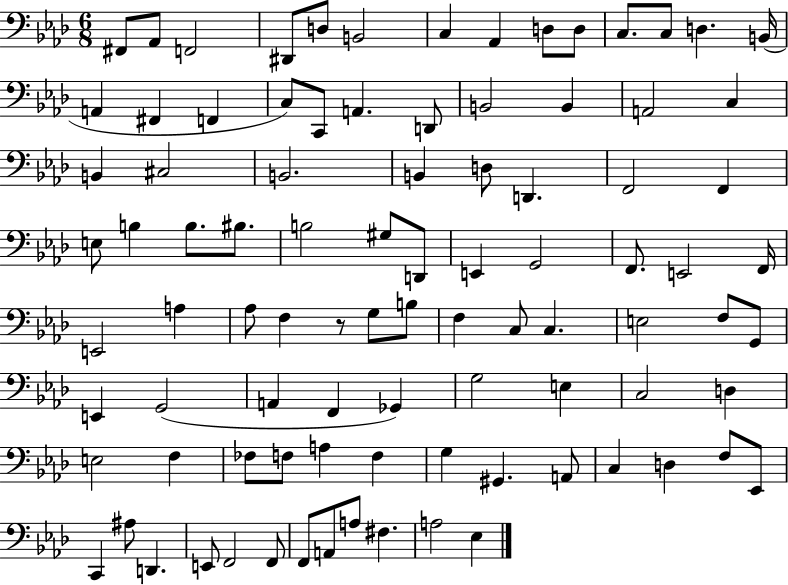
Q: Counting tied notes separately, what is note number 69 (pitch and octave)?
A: Fb3